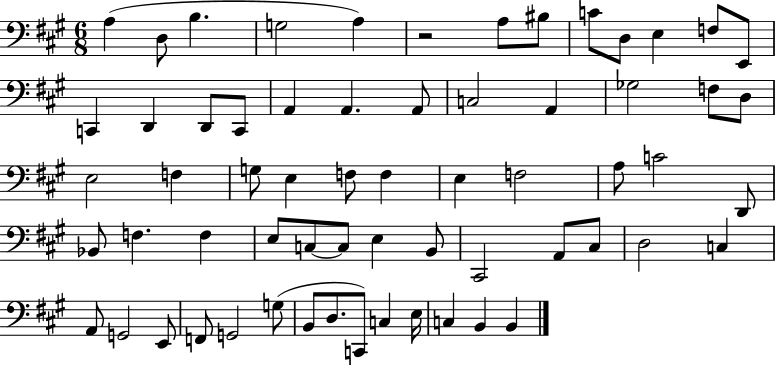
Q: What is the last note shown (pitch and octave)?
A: B2